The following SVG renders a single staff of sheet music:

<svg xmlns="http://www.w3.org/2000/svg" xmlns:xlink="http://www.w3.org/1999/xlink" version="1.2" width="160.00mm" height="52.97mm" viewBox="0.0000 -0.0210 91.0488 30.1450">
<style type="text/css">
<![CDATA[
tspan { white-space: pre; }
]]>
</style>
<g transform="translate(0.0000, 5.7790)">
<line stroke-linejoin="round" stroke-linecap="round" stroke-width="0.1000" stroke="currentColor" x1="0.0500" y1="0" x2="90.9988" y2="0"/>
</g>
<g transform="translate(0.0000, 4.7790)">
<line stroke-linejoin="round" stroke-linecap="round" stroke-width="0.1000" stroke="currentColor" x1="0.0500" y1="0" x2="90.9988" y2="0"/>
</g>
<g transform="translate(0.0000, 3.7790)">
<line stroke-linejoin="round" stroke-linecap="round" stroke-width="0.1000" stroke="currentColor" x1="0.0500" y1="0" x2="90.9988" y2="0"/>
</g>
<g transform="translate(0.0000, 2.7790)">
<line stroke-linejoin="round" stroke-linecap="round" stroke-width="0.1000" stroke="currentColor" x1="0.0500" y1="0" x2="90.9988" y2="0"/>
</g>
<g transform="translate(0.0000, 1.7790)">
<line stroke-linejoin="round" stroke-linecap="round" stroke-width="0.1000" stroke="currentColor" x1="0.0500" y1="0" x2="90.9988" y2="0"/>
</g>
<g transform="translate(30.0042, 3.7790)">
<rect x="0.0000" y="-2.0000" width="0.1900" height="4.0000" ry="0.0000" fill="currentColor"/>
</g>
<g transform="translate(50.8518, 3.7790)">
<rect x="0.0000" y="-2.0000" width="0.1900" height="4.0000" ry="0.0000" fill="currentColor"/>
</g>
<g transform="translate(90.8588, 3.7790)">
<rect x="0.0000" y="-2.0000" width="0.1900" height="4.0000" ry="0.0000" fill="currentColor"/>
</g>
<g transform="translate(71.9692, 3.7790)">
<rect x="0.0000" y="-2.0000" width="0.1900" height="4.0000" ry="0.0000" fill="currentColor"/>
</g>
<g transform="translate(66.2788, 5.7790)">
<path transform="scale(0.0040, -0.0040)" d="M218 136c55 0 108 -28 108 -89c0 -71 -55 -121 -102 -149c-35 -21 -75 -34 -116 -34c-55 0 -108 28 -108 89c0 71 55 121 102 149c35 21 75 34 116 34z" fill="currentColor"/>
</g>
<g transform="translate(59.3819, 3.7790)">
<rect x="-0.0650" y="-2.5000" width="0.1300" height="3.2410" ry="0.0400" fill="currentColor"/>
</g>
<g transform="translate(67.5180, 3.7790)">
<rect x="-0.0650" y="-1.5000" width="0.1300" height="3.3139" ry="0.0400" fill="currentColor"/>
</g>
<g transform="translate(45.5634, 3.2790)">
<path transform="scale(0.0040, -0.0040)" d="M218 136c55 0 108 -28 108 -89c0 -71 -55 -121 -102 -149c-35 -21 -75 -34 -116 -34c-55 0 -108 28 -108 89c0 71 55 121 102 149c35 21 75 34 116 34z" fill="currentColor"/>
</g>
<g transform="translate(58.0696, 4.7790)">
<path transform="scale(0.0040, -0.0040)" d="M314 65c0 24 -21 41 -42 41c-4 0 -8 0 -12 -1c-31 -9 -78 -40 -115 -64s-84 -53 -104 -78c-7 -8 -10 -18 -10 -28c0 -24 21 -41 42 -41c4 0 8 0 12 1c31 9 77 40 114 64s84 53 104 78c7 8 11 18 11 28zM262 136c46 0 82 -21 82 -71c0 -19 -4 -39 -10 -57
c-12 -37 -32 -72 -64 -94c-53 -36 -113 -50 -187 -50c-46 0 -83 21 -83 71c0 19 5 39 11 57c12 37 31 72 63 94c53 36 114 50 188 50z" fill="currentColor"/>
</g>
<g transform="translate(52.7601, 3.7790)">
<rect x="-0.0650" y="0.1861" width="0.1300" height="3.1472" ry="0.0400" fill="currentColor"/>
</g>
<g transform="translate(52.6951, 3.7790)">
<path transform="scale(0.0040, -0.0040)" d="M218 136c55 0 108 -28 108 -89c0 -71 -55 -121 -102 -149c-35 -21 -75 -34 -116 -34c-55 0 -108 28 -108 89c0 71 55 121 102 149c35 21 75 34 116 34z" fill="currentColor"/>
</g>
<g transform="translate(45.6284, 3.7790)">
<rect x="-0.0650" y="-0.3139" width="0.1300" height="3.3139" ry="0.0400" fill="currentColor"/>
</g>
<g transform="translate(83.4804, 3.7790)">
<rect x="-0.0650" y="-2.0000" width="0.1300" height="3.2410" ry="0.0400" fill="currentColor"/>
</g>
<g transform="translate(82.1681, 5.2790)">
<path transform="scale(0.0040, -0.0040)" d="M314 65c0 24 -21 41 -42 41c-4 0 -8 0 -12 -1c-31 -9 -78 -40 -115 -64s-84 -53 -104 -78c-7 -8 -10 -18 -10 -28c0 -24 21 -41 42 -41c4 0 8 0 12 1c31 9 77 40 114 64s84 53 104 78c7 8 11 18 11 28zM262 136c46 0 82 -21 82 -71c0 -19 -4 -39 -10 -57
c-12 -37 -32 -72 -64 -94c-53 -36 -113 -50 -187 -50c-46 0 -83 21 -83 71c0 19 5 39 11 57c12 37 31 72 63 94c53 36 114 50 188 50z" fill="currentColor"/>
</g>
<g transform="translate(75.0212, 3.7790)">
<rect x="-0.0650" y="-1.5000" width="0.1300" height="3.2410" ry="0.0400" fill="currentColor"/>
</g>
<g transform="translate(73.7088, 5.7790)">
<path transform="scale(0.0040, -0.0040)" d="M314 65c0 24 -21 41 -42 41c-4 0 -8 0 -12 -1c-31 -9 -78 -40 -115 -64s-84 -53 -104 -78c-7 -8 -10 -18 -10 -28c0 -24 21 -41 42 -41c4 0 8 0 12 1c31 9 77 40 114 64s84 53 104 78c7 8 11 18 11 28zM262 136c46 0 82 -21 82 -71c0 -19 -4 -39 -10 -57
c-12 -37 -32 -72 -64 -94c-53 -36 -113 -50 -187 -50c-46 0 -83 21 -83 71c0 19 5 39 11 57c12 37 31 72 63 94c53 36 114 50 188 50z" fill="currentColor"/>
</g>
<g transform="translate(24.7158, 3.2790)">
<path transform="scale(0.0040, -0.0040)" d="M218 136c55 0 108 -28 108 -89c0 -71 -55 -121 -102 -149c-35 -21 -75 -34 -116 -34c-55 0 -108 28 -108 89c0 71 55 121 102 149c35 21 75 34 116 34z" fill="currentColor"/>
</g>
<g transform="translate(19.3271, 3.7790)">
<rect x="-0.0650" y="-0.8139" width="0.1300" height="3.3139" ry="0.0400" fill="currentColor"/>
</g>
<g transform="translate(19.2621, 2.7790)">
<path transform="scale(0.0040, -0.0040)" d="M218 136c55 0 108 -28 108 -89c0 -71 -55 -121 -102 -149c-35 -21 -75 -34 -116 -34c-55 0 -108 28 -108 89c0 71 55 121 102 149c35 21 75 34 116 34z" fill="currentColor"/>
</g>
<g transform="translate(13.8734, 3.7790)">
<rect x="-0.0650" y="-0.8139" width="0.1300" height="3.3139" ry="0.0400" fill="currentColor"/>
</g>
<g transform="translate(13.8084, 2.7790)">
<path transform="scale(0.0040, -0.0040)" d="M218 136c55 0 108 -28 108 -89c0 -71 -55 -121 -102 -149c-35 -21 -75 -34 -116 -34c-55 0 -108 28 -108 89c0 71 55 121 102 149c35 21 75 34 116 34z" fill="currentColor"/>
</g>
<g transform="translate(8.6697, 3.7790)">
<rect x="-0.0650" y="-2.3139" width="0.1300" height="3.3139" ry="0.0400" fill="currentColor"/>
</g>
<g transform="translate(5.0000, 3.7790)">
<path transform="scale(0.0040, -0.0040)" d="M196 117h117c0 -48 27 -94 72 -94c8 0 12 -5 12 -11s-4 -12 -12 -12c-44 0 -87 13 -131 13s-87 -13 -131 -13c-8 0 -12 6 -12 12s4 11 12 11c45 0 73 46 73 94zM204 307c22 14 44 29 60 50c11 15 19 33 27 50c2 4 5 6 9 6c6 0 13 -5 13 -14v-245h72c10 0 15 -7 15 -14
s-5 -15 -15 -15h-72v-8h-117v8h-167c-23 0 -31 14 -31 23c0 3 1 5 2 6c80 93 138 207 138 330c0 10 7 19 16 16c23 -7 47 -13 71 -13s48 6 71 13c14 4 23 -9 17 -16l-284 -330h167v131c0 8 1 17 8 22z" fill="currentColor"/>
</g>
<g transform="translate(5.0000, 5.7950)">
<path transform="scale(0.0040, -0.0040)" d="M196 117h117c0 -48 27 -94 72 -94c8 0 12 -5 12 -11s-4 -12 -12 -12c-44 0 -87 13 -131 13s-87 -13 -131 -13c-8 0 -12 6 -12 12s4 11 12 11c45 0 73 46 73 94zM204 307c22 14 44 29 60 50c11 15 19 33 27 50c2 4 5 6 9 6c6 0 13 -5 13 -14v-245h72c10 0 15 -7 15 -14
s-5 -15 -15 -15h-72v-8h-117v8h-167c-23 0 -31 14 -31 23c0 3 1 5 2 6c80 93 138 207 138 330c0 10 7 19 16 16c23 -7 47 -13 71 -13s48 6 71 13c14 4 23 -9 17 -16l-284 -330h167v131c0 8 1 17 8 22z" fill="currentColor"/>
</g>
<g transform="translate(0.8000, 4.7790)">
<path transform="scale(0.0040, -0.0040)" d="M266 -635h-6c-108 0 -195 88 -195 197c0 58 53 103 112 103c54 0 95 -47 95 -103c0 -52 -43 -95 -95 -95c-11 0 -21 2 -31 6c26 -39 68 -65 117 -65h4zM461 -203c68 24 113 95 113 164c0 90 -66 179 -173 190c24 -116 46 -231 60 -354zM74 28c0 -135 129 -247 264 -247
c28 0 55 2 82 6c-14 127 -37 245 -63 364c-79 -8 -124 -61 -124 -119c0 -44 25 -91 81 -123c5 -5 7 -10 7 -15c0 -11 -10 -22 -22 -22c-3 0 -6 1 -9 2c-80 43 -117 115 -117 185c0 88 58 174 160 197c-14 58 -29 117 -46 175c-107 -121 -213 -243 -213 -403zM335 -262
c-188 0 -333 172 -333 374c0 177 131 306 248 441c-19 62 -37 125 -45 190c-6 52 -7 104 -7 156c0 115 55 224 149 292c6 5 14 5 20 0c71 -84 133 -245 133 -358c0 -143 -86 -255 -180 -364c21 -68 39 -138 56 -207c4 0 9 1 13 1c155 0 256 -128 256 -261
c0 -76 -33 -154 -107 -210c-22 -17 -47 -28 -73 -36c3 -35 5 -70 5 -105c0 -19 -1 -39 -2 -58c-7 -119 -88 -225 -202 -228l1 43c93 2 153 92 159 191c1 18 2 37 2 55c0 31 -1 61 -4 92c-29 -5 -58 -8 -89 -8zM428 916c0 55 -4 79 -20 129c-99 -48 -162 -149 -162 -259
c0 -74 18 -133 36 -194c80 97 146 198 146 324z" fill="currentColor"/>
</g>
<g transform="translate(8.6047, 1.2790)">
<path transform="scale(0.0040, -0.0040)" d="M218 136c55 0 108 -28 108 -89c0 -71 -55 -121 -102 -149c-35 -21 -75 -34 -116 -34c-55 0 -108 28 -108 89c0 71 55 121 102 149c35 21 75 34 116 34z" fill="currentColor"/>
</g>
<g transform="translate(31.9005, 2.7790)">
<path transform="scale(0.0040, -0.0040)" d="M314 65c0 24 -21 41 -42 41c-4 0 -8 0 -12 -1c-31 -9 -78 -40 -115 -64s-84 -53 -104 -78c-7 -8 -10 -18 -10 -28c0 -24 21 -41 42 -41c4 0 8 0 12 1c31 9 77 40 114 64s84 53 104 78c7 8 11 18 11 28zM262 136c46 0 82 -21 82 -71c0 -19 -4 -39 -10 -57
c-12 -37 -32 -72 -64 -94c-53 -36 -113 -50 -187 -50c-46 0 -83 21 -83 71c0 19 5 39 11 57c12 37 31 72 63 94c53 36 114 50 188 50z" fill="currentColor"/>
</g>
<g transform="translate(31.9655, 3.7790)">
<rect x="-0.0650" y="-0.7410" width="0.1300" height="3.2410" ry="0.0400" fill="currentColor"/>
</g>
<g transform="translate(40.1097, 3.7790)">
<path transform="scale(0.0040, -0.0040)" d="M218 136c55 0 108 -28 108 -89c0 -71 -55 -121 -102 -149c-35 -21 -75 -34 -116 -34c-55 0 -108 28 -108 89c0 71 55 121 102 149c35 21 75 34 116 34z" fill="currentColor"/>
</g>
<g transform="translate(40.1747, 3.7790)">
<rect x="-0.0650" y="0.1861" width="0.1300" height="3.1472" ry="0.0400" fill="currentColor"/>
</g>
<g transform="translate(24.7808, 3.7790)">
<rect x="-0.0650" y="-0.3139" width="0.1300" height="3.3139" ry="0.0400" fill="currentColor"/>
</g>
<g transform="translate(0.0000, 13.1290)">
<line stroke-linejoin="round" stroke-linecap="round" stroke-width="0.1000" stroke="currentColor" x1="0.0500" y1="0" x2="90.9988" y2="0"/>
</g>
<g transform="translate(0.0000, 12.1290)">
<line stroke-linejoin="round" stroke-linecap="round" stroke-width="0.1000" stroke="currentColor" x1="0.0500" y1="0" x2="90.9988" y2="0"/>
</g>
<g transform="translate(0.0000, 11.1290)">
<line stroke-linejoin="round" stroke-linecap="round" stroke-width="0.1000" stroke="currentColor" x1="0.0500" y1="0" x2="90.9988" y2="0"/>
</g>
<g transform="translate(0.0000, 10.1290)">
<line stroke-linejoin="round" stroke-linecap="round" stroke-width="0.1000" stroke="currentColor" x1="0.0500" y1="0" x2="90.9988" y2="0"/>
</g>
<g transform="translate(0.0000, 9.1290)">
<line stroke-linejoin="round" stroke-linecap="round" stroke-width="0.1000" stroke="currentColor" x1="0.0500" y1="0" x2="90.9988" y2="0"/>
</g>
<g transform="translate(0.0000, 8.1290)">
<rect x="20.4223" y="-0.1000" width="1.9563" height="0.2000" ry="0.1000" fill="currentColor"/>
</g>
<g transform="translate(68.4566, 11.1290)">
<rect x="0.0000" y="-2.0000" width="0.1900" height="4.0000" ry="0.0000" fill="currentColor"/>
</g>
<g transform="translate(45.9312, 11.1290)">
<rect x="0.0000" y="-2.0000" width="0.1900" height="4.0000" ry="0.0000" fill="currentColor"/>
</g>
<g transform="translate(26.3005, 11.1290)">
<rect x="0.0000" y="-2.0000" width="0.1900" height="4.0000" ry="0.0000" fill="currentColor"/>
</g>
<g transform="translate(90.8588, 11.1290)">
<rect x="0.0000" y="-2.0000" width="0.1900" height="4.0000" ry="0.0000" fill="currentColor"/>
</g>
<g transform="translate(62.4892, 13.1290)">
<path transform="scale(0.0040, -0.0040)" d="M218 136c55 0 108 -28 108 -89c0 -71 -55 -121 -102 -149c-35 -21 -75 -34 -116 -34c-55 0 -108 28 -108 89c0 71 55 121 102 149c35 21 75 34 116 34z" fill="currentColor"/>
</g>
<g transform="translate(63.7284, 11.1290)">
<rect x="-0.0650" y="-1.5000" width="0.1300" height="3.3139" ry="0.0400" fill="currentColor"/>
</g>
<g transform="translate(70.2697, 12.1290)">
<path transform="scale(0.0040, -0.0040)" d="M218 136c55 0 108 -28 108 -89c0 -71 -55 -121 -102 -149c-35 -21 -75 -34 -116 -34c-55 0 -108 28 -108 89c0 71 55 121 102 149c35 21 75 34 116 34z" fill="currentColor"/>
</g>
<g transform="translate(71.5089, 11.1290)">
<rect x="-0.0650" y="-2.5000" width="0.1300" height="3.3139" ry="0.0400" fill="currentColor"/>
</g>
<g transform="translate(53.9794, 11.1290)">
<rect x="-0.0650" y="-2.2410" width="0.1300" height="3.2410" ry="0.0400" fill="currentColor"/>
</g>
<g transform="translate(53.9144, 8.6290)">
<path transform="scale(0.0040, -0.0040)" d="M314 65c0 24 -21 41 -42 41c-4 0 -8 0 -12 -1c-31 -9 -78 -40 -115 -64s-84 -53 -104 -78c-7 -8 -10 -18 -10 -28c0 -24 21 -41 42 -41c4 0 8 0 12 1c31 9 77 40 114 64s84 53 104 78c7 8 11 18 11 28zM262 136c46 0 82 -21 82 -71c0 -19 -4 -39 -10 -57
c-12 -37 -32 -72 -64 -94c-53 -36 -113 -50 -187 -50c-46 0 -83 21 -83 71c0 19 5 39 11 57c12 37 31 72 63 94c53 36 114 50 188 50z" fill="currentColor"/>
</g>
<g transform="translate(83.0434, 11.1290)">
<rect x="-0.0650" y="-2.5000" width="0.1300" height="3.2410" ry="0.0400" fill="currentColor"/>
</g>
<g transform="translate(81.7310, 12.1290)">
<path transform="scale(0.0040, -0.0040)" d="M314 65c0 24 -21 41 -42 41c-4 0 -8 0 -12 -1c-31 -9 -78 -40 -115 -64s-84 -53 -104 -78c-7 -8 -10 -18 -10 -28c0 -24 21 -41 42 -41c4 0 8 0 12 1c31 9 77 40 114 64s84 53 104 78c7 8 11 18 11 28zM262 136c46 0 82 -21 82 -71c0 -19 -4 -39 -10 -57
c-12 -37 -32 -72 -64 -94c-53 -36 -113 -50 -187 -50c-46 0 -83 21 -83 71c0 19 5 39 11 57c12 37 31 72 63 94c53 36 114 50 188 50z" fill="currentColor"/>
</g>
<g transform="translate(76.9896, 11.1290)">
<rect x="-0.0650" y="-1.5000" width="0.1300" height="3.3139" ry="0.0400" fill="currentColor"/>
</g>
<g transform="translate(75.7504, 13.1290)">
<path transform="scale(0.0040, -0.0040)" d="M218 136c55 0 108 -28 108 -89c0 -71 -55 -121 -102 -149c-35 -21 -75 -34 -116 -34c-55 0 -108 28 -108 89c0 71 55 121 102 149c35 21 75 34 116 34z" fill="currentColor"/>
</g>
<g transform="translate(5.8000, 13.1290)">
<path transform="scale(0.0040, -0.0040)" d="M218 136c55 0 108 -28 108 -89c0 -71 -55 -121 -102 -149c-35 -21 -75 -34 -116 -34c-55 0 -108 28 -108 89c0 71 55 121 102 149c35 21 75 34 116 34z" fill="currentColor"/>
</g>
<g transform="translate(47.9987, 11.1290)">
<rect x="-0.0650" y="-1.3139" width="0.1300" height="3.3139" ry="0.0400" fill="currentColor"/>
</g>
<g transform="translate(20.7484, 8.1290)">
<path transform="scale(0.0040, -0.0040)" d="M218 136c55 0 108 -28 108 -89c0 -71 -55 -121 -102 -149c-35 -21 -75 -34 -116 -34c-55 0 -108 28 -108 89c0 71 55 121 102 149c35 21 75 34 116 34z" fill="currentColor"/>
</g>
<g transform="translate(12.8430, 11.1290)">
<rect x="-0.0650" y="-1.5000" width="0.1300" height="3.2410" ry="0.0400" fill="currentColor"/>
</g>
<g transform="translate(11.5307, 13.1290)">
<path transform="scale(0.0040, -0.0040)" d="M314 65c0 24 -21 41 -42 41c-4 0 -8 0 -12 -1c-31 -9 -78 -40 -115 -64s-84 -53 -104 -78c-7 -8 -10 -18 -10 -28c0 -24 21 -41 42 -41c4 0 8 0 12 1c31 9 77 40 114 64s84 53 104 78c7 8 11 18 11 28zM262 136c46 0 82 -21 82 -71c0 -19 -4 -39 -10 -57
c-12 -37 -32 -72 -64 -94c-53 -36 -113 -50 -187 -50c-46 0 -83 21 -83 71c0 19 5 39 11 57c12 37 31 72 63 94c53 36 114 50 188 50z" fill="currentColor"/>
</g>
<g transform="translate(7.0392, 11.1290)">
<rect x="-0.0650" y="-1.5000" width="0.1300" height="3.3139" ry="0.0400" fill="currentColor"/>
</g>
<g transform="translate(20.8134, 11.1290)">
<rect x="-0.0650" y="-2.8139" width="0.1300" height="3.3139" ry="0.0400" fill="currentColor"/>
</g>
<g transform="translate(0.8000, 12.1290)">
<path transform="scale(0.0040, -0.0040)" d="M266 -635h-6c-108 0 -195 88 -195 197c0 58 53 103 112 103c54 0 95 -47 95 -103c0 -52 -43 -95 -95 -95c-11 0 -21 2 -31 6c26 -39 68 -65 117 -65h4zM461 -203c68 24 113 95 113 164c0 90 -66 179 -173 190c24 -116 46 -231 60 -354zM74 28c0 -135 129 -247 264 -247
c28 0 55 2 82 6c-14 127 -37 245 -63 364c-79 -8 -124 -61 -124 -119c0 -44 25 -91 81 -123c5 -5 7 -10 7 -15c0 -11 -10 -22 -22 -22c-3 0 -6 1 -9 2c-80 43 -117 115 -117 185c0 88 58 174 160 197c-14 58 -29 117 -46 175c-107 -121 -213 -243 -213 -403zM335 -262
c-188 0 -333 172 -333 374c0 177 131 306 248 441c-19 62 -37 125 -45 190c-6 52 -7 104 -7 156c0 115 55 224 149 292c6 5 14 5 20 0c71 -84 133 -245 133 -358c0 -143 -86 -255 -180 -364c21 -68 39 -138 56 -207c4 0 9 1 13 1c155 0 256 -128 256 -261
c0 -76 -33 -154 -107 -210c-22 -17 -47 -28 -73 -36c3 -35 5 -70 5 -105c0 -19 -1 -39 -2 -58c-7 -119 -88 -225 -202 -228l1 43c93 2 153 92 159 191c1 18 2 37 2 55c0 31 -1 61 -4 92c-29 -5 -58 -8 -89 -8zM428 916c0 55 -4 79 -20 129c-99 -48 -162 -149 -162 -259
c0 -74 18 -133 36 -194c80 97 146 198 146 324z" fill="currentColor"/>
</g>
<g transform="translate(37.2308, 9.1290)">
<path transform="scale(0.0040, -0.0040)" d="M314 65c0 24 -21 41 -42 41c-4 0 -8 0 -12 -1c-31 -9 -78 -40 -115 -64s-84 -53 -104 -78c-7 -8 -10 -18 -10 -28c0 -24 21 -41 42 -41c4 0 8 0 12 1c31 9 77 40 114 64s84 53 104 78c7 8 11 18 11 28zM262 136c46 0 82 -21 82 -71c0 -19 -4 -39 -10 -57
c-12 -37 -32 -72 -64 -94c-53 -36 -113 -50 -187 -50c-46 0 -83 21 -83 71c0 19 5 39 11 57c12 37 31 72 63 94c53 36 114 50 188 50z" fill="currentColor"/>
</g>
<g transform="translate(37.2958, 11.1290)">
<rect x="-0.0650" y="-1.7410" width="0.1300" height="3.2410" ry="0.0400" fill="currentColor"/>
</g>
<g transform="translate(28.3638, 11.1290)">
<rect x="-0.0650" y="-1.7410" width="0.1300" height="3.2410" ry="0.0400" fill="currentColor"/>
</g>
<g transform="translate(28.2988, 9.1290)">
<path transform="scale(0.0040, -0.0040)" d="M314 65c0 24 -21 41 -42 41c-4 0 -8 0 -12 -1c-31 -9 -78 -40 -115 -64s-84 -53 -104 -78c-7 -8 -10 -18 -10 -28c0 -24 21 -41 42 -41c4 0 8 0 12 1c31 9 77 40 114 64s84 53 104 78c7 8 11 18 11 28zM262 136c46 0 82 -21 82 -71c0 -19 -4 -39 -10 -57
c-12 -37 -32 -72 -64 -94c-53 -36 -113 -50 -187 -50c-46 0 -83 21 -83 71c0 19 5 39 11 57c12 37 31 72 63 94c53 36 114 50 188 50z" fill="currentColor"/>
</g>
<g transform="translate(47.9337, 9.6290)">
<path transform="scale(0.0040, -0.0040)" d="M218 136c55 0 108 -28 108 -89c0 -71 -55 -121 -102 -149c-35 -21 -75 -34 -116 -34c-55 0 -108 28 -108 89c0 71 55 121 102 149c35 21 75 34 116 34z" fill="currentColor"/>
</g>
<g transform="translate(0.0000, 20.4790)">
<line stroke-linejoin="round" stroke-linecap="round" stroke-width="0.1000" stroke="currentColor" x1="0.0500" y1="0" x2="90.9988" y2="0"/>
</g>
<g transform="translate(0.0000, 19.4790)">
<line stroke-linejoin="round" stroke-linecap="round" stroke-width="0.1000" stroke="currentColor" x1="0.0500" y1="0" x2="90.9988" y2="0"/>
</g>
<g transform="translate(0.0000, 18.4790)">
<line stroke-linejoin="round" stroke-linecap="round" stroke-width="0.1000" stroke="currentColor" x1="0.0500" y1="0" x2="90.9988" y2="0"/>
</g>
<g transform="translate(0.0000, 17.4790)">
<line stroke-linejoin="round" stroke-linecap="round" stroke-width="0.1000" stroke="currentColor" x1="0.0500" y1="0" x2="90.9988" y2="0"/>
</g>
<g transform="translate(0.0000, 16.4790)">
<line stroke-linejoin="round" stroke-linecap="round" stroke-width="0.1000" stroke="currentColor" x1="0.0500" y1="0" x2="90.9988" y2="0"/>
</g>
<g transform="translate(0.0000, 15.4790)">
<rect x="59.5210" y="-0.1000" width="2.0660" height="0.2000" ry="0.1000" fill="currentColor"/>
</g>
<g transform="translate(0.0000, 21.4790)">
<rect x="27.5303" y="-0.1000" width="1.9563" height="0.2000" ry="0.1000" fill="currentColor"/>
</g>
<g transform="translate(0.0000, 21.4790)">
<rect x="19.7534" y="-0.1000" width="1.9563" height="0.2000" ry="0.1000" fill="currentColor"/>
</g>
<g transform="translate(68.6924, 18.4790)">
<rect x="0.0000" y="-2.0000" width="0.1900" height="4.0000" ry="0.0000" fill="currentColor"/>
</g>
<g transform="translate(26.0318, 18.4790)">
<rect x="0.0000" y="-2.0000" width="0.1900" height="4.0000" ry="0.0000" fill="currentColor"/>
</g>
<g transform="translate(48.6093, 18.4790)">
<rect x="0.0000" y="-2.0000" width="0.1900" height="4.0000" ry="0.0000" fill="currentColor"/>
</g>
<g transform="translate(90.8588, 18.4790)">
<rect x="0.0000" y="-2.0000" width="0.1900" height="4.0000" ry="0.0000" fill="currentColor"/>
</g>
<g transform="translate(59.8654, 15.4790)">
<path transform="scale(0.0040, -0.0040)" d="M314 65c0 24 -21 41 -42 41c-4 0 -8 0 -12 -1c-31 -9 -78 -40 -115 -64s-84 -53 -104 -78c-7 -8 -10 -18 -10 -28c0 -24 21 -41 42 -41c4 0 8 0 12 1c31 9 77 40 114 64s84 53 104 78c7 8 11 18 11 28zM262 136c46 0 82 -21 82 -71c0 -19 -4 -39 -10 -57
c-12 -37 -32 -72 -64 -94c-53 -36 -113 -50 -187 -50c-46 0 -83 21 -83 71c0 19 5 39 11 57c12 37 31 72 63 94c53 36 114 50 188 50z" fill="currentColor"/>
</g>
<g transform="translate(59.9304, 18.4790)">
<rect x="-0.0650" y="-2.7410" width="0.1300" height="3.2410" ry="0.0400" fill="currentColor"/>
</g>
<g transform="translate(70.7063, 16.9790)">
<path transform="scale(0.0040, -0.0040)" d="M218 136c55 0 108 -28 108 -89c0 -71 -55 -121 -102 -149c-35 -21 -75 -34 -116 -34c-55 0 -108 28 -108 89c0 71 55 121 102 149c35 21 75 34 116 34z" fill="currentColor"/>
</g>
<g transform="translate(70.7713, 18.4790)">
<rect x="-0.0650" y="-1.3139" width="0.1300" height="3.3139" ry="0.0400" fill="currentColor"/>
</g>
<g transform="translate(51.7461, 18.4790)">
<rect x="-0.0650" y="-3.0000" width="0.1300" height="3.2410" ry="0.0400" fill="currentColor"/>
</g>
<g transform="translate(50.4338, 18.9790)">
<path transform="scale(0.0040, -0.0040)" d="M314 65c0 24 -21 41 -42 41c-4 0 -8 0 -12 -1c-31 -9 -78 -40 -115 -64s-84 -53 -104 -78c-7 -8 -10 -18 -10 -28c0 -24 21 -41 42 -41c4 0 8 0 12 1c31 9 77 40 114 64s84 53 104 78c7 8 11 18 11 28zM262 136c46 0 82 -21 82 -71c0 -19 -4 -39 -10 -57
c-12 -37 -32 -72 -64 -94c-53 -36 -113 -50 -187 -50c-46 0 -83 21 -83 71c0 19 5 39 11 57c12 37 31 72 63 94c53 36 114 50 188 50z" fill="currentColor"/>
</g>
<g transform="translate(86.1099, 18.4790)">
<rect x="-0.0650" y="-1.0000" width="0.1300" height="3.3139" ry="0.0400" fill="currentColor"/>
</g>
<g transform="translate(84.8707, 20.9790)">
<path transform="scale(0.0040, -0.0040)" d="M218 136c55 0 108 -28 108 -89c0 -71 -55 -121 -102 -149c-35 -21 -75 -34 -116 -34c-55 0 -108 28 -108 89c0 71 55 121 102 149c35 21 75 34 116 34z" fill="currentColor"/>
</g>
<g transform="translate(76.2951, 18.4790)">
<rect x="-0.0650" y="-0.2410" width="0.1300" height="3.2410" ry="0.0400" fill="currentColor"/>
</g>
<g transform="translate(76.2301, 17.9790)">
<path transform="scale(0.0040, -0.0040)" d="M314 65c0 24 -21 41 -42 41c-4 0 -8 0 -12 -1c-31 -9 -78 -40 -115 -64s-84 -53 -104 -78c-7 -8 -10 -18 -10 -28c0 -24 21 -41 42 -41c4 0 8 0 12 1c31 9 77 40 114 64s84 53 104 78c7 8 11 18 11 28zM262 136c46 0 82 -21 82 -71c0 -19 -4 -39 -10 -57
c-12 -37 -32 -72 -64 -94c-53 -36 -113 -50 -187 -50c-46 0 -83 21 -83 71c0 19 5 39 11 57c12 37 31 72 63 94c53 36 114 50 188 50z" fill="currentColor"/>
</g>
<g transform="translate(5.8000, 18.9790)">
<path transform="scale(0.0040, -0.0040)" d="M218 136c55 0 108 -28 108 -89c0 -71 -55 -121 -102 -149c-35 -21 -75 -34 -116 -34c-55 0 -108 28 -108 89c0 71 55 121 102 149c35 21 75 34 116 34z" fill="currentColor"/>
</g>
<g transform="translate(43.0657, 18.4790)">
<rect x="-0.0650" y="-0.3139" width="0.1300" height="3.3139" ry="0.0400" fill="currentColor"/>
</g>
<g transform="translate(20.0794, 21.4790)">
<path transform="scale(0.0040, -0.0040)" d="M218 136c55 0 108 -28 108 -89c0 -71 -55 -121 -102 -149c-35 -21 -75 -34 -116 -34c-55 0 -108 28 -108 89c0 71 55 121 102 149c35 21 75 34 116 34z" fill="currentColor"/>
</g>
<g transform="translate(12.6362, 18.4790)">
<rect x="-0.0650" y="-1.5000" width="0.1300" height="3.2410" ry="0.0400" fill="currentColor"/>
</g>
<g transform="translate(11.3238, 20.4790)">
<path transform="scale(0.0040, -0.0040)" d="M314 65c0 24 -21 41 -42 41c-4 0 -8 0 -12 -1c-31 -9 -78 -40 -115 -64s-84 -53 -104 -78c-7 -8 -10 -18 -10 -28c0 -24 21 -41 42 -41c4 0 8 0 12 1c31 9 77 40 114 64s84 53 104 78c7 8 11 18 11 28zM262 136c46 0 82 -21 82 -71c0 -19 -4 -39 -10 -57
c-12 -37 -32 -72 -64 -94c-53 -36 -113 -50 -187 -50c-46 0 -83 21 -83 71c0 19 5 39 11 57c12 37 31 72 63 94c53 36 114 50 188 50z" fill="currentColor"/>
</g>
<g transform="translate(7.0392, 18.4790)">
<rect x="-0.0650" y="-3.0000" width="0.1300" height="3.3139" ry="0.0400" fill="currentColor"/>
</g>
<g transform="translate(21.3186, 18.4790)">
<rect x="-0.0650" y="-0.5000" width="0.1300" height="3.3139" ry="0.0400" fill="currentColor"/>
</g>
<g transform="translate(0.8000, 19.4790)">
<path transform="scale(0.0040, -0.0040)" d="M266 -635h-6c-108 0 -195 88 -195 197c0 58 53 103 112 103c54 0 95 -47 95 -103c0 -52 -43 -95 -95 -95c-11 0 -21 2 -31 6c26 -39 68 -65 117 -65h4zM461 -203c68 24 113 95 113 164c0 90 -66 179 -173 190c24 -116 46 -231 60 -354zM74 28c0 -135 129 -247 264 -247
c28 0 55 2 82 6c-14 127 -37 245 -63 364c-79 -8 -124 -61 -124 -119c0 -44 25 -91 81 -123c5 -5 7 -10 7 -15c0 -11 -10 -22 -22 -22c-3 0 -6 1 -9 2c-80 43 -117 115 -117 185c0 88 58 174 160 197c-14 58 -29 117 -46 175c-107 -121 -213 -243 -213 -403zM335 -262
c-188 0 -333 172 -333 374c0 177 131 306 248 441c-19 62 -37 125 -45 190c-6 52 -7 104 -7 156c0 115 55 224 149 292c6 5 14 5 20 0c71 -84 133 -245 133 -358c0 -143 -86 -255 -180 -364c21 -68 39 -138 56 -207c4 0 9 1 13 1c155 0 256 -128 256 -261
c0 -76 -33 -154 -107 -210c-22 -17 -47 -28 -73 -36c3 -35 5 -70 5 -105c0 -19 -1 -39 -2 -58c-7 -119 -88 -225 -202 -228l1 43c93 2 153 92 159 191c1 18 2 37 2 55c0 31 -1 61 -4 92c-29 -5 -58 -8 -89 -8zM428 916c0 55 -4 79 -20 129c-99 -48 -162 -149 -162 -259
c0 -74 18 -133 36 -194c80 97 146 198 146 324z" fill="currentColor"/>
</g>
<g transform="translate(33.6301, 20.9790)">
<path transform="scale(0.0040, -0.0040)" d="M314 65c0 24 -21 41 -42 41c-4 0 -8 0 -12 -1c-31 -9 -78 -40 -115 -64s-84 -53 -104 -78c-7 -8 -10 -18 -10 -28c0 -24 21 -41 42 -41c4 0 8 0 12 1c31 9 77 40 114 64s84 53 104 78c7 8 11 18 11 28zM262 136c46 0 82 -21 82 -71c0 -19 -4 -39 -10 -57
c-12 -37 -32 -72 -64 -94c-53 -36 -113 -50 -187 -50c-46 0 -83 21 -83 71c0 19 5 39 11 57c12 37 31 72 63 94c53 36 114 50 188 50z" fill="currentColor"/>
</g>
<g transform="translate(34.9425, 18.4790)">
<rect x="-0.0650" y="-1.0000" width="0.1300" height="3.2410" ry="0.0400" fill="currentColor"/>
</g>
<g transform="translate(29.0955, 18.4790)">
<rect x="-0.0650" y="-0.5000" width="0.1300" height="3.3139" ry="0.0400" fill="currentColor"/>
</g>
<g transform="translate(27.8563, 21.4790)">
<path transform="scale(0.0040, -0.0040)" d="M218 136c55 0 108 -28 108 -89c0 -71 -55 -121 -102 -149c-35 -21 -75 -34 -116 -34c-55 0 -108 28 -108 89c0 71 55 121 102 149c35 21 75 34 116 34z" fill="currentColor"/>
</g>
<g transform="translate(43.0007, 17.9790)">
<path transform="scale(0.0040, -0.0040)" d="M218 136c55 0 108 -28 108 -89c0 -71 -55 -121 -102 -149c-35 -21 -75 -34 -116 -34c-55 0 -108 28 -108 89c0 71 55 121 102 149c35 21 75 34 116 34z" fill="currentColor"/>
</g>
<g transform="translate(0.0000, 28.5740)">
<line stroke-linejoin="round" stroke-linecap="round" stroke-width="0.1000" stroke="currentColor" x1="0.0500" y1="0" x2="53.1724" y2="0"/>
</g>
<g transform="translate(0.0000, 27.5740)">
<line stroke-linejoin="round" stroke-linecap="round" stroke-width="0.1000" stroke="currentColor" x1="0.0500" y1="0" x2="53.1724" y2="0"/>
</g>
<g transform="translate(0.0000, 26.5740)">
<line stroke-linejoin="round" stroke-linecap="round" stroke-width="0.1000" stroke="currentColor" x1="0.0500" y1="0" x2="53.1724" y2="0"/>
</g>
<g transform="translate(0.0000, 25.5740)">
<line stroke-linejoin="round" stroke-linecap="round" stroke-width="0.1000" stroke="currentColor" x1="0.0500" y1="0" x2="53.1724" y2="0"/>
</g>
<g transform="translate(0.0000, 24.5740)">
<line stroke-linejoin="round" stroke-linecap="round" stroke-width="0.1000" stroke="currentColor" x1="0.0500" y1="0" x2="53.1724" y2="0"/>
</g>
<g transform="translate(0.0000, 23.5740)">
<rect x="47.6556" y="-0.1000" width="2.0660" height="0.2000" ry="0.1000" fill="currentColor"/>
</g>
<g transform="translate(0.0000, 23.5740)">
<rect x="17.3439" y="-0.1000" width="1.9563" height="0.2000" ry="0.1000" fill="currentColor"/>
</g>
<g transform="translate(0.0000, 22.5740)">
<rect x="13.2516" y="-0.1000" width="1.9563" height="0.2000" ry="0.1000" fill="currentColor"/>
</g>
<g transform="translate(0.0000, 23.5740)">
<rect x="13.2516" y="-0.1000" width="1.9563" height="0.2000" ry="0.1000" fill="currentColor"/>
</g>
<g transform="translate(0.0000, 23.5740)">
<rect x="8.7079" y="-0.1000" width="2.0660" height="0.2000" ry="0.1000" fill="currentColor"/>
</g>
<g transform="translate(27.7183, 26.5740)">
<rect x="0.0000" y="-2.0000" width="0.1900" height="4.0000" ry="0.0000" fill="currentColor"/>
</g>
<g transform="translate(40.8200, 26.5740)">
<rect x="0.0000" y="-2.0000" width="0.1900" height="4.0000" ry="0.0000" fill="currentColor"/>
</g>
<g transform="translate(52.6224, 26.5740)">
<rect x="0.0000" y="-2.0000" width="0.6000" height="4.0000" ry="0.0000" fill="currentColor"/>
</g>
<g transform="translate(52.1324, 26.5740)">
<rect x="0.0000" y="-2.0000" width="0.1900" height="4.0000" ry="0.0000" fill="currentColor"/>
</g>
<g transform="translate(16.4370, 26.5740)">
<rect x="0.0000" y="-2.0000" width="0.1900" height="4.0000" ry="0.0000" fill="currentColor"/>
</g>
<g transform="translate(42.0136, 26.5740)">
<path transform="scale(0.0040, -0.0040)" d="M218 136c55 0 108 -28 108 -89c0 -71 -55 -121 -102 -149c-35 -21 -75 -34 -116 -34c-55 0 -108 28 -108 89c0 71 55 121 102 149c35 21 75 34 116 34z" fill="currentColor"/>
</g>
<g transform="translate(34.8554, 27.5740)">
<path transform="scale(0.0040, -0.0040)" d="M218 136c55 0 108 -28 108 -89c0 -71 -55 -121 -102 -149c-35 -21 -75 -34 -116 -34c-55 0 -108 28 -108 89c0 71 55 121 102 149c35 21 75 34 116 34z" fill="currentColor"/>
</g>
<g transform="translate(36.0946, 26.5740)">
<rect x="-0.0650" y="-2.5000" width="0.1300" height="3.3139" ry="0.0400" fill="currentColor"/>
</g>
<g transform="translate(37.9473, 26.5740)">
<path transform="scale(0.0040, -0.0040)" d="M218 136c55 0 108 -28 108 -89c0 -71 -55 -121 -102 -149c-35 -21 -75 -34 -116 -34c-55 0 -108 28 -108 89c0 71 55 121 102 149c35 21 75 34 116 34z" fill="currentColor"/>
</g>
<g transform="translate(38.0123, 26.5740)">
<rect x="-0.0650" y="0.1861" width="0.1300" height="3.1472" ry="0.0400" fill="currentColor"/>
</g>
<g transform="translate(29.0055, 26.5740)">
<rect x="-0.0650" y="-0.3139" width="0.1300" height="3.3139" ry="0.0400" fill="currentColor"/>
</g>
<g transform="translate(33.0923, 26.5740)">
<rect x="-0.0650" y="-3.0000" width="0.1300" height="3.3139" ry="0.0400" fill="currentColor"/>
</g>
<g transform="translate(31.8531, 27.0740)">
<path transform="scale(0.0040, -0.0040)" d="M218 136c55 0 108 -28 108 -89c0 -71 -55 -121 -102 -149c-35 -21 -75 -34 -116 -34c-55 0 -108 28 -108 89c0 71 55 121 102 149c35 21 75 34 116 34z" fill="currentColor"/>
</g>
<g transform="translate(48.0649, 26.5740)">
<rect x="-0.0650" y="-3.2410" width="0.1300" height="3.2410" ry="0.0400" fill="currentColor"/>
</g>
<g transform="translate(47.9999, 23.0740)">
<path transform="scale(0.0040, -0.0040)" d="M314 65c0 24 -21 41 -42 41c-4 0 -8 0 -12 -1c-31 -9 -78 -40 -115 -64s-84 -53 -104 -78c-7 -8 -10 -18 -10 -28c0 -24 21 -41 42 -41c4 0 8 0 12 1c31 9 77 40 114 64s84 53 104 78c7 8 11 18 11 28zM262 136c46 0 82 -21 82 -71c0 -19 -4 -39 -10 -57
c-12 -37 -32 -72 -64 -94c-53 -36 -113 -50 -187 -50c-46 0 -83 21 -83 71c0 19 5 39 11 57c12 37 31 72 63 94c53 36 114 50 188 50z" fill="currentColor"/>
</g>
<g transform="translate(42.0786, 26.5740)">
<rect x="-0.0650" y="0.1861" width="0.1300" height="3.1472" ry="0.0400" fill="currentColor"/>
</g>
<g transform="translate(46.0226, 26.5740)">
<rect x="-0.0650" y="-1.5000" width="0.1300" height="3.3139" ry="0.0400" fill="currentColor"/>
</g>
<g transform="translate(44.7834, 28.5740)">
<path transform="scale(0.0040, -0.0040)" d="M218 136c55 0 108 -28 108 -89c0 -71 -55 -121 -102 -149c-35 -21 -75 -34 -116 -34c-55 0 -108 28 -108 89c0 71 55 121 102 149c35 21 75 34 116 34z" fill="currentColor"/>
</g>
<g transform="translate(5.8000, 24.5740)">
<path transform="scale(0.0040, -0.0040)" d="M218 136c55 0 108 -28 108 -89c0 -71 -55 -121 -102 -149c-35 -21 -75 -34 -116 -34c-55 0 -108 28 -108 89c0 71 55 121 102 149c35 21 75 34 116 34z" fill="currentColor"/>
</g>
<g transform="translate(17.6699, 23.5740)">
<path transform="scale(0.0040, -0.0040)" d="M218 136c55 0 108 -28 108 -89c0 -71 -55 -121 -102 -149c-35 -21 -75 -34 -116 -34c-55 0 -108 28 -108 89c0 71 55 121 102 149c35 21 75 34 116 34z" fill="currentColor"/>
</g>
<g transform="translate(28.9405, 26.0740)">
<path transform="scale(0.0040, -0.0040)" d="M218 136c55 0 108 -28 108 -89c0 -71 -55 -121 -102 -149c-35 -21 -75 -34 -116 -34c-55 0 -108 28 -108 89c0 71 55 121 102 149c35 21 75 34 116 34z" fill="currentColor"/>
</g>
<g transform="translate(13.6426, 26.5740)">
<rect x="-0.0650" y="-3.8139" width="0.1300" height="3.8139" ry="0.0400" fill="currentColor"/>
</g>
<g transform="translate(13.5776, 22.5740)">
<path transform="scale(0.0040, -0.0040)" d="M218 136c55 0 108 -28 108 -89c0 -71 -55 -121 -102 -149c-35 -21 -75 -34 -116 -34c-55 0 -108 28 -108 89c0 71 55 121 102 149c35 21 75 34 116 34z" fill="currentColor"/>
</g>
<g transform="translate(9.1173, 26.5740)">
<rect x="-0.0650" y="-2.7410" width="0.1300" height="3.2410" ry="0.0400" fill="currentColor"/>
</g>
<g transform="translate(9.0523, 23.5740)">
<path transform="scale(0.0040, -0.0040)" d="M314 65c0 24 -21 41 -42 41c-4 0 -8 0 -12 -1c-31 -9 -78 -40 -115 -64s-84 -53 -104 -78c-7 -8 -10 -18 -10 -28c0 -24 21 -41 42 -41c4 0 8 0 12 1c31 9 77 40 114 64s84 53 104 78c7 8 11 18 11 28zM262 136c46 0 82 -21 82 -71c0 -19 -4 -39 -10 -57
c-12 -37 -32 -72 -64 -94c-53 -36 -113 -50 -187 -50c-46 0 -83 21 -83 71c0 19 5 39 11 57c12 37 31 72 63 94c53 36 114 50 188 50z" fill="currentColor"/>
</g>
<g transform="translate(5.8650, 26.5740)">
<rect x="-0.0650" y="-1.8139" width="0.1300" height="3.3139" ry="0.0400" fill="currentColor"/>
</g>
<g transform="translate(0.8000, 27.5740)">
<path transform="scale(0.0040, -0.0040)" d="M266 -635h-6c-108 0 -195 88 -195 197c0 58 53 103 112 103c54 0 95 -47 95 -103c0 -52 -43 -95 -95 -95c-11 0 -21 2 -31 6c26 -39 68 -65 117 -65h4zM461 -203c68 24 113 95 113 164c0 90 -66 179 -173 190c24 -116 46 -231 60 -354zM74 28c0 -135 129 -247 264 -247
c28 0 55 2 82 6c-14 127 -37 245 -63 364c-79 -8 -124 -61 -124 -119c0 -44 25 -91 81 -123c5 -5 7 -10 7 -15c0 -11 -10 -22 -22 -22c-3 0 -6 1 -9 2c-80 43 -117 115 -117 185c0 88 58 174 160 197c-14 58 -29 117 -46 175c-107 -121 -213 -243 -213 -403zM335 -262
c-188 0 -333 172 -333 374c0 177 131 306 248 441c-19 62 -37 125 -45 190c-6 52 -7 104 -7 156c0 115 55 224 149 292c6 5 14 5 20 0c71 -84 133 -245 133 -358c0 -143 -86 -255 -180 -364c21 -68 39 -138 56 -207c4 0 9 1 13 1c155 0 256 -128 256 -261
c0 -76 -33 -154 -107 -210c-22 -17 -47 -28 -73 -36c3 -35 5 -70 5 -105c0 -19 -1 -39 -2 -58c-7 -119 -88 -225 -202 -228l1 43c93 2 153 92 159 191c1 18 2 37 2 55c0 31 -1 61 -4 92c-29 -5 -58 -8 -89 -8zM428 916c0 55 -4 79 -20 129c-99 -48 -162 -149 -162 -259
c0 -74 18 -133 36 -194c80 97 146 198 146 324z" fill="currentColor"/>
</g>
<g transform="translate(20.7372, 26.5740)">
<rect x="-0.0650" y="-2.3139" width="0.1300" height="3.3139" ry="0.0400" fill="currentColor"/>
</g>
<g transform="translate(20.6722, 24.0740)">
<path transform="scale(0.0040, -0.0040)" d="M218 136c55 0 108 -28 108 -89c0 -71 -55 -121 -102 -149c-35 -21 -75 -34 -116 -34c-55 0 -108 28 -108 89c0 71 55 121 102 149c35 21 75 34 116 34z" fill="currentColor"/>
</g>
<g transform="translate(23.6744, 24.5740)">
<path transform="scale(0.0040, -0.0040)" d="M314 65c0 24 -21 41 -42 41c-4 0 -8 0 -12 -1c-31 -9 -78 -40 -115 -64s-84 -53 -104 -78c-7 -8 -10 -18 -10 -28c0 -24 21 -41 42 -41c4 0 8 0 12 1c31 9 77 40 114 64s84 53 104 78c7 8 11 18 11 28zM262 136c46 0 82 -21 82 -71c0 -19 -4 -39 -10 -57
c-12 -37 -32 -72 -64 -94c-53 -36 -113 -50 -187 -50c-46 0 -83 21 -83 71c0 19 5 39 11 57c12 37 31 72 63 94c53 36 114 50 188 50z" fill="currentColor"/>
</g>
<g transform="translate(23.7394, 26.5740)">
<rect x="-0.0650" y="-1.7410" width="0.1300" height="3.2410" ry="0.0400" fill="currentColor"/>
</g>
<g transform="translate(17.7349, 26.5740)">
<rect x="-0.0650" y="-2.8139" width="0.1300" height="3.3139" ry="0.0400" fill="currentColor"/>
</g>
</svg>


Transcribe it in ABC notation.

X:1
T:
M:4/4
L:1/8
K:C
g2 d2 d2 c2 | d4 B2 c2 | B2 G4 E2 | E4 F4 |
E2 E4 a2 | f4 f4 | e2 g4 E2 | G2 E2 G4 |
A2 E4 C2 | C2 D4 c2 | A4 a4 | e2 c4 D2 |
f2 a4 c'2 | a2 g2 f4 | c2 A2 G2 B2 | B2 E2 b4 |]